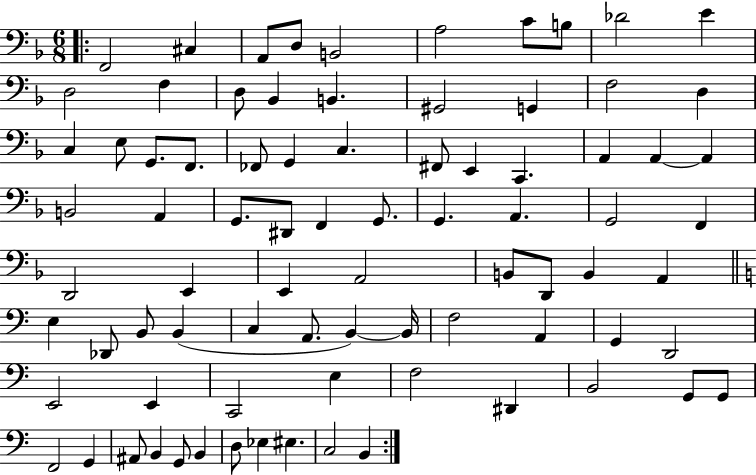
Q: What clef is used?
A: bass